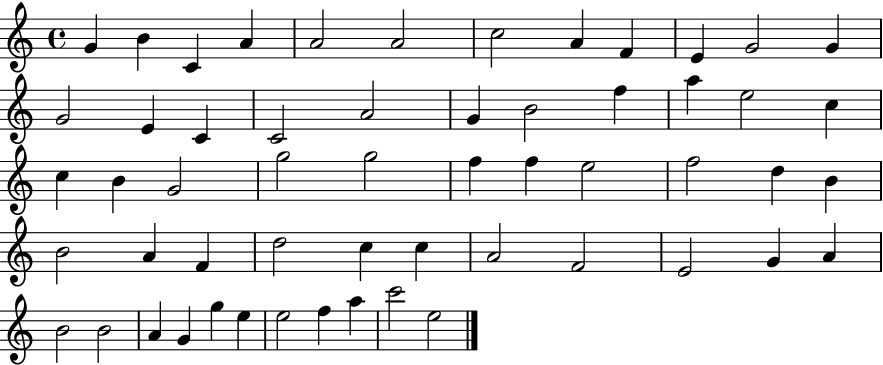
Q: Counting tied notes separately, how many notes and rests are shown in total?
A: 56